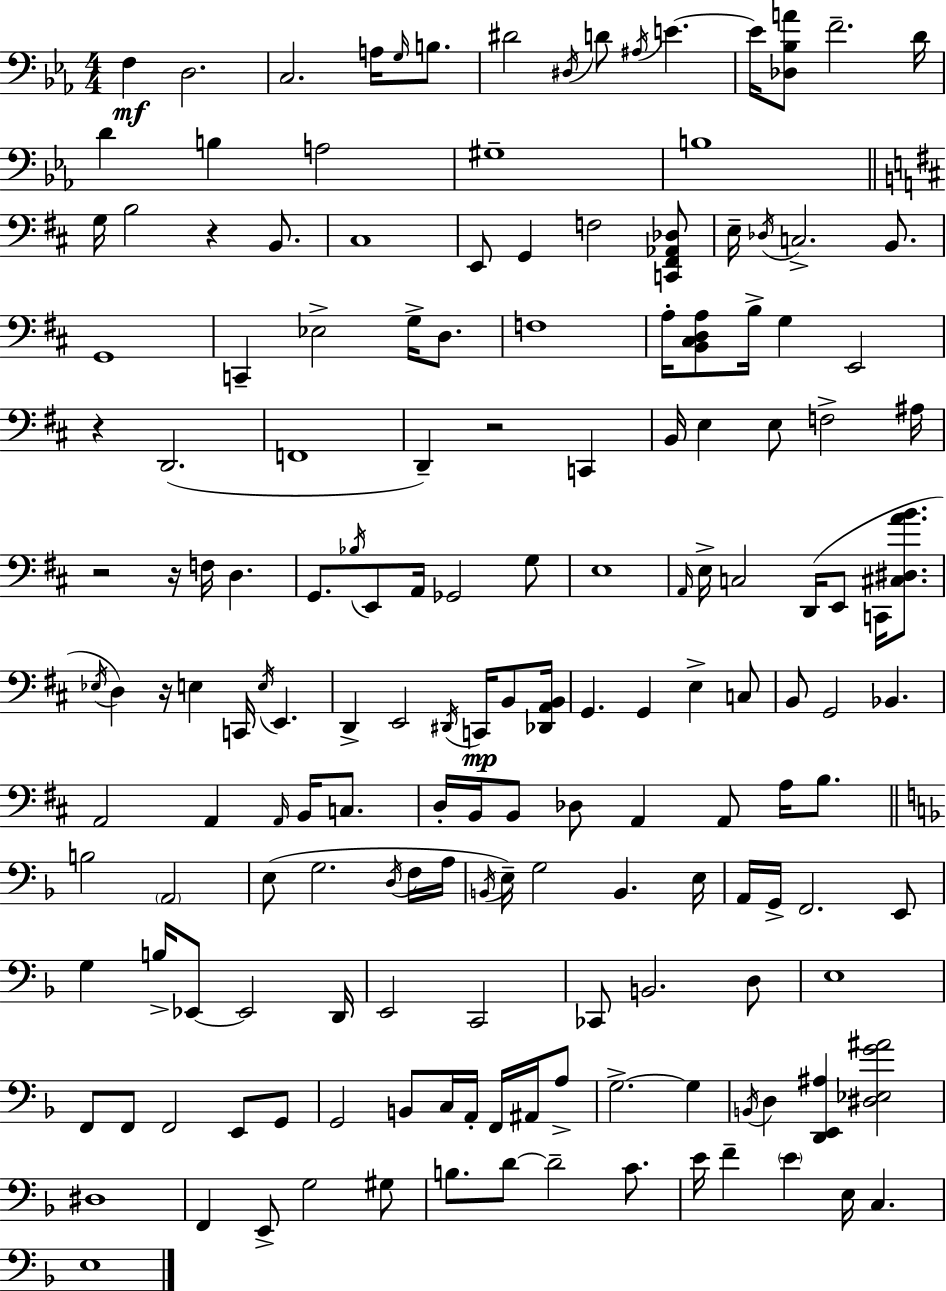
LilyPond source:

{
  \clef bass
  \numericTimeSignature
  \time 4/4
  \key ees \major
  f4\mf d2. | c2. a16 \grace { g16 } b8. | dis'2 \acciaccatura { dis16 } d'8 \acciaccatura { ais16 } e'4.~ | e'16 <des bes a'>8 f'2.-- d'16 | \break d'4 b4 a2 | gis1-- | b1 | \bar "||" \break \key b \minor g16 b2 r4 b,8. | cis1 | e,8 g,4 f2 <c, fis, aes, des>8 | e16-- \acciaccatura { des16 } c2.-> b,8. | \break g,1 | c,4-- ees2-> g16-> d8. | f1 | a16-. <b, cis d a>8 b16-> g4 e,2 | \break r4 d,2.( | f,1 | d,4--) r2 c,4 | b,16 e4 e8 f2-> ais16 | \break r2 r16 f16 d4. | g,8. \acciaccatura { bes16 } e,8 a,16 ges,2 g8 | e1 | \grace { a,16 } e16-> c2 d,16( e,8 c,16 <cis dis a' b'>8. | \break \acciaccatura { ees16 }) d4 r16 e4 c,16 \acciaccatura { e16 } e,4. | d,4-> e,2 \acciaccatura { dis,16 } c,16\mp b,8 <des, a, b,>16 | g,4. g,4 e4-> c8 | b,8 g,2 bes,4. | \break a,2 a,4 \grace { a,16 } b,16 c8. | d16-. b,16 b,8 des8 a,4 a,8 a16 b8. | \bar "||" \break \key f \major b2 \parenthesize a,2 | e8( g2. \acciaccatura { d16 } f16 a16 | \acciaccatura { b,16 }) e16-- g2 b,4. e16 | a,16 g,16-> f,2. e,8 | \break g4 b16-> ees,8~ ees,2 d,16 | e,2 c,2 | ces,8 b,2. d8 | e1 | \break f,8 f,8 f,2 e,8 g,8 | g,2 b,8 c16 a,16-. f,16 ais,16 a8-> | g2.->~ g4 | \acciaccatura { b,16 } d4 <d, e, ais>4 <dis ees g' ais'>2 | \break dis1 | f,4 e,8-> g2 gis8 | b8. d'8~ d'2-- c'8. | e'16 f'4-- \parenthesize e'4 e16 c4. | \break e1 | \bar "|."
}